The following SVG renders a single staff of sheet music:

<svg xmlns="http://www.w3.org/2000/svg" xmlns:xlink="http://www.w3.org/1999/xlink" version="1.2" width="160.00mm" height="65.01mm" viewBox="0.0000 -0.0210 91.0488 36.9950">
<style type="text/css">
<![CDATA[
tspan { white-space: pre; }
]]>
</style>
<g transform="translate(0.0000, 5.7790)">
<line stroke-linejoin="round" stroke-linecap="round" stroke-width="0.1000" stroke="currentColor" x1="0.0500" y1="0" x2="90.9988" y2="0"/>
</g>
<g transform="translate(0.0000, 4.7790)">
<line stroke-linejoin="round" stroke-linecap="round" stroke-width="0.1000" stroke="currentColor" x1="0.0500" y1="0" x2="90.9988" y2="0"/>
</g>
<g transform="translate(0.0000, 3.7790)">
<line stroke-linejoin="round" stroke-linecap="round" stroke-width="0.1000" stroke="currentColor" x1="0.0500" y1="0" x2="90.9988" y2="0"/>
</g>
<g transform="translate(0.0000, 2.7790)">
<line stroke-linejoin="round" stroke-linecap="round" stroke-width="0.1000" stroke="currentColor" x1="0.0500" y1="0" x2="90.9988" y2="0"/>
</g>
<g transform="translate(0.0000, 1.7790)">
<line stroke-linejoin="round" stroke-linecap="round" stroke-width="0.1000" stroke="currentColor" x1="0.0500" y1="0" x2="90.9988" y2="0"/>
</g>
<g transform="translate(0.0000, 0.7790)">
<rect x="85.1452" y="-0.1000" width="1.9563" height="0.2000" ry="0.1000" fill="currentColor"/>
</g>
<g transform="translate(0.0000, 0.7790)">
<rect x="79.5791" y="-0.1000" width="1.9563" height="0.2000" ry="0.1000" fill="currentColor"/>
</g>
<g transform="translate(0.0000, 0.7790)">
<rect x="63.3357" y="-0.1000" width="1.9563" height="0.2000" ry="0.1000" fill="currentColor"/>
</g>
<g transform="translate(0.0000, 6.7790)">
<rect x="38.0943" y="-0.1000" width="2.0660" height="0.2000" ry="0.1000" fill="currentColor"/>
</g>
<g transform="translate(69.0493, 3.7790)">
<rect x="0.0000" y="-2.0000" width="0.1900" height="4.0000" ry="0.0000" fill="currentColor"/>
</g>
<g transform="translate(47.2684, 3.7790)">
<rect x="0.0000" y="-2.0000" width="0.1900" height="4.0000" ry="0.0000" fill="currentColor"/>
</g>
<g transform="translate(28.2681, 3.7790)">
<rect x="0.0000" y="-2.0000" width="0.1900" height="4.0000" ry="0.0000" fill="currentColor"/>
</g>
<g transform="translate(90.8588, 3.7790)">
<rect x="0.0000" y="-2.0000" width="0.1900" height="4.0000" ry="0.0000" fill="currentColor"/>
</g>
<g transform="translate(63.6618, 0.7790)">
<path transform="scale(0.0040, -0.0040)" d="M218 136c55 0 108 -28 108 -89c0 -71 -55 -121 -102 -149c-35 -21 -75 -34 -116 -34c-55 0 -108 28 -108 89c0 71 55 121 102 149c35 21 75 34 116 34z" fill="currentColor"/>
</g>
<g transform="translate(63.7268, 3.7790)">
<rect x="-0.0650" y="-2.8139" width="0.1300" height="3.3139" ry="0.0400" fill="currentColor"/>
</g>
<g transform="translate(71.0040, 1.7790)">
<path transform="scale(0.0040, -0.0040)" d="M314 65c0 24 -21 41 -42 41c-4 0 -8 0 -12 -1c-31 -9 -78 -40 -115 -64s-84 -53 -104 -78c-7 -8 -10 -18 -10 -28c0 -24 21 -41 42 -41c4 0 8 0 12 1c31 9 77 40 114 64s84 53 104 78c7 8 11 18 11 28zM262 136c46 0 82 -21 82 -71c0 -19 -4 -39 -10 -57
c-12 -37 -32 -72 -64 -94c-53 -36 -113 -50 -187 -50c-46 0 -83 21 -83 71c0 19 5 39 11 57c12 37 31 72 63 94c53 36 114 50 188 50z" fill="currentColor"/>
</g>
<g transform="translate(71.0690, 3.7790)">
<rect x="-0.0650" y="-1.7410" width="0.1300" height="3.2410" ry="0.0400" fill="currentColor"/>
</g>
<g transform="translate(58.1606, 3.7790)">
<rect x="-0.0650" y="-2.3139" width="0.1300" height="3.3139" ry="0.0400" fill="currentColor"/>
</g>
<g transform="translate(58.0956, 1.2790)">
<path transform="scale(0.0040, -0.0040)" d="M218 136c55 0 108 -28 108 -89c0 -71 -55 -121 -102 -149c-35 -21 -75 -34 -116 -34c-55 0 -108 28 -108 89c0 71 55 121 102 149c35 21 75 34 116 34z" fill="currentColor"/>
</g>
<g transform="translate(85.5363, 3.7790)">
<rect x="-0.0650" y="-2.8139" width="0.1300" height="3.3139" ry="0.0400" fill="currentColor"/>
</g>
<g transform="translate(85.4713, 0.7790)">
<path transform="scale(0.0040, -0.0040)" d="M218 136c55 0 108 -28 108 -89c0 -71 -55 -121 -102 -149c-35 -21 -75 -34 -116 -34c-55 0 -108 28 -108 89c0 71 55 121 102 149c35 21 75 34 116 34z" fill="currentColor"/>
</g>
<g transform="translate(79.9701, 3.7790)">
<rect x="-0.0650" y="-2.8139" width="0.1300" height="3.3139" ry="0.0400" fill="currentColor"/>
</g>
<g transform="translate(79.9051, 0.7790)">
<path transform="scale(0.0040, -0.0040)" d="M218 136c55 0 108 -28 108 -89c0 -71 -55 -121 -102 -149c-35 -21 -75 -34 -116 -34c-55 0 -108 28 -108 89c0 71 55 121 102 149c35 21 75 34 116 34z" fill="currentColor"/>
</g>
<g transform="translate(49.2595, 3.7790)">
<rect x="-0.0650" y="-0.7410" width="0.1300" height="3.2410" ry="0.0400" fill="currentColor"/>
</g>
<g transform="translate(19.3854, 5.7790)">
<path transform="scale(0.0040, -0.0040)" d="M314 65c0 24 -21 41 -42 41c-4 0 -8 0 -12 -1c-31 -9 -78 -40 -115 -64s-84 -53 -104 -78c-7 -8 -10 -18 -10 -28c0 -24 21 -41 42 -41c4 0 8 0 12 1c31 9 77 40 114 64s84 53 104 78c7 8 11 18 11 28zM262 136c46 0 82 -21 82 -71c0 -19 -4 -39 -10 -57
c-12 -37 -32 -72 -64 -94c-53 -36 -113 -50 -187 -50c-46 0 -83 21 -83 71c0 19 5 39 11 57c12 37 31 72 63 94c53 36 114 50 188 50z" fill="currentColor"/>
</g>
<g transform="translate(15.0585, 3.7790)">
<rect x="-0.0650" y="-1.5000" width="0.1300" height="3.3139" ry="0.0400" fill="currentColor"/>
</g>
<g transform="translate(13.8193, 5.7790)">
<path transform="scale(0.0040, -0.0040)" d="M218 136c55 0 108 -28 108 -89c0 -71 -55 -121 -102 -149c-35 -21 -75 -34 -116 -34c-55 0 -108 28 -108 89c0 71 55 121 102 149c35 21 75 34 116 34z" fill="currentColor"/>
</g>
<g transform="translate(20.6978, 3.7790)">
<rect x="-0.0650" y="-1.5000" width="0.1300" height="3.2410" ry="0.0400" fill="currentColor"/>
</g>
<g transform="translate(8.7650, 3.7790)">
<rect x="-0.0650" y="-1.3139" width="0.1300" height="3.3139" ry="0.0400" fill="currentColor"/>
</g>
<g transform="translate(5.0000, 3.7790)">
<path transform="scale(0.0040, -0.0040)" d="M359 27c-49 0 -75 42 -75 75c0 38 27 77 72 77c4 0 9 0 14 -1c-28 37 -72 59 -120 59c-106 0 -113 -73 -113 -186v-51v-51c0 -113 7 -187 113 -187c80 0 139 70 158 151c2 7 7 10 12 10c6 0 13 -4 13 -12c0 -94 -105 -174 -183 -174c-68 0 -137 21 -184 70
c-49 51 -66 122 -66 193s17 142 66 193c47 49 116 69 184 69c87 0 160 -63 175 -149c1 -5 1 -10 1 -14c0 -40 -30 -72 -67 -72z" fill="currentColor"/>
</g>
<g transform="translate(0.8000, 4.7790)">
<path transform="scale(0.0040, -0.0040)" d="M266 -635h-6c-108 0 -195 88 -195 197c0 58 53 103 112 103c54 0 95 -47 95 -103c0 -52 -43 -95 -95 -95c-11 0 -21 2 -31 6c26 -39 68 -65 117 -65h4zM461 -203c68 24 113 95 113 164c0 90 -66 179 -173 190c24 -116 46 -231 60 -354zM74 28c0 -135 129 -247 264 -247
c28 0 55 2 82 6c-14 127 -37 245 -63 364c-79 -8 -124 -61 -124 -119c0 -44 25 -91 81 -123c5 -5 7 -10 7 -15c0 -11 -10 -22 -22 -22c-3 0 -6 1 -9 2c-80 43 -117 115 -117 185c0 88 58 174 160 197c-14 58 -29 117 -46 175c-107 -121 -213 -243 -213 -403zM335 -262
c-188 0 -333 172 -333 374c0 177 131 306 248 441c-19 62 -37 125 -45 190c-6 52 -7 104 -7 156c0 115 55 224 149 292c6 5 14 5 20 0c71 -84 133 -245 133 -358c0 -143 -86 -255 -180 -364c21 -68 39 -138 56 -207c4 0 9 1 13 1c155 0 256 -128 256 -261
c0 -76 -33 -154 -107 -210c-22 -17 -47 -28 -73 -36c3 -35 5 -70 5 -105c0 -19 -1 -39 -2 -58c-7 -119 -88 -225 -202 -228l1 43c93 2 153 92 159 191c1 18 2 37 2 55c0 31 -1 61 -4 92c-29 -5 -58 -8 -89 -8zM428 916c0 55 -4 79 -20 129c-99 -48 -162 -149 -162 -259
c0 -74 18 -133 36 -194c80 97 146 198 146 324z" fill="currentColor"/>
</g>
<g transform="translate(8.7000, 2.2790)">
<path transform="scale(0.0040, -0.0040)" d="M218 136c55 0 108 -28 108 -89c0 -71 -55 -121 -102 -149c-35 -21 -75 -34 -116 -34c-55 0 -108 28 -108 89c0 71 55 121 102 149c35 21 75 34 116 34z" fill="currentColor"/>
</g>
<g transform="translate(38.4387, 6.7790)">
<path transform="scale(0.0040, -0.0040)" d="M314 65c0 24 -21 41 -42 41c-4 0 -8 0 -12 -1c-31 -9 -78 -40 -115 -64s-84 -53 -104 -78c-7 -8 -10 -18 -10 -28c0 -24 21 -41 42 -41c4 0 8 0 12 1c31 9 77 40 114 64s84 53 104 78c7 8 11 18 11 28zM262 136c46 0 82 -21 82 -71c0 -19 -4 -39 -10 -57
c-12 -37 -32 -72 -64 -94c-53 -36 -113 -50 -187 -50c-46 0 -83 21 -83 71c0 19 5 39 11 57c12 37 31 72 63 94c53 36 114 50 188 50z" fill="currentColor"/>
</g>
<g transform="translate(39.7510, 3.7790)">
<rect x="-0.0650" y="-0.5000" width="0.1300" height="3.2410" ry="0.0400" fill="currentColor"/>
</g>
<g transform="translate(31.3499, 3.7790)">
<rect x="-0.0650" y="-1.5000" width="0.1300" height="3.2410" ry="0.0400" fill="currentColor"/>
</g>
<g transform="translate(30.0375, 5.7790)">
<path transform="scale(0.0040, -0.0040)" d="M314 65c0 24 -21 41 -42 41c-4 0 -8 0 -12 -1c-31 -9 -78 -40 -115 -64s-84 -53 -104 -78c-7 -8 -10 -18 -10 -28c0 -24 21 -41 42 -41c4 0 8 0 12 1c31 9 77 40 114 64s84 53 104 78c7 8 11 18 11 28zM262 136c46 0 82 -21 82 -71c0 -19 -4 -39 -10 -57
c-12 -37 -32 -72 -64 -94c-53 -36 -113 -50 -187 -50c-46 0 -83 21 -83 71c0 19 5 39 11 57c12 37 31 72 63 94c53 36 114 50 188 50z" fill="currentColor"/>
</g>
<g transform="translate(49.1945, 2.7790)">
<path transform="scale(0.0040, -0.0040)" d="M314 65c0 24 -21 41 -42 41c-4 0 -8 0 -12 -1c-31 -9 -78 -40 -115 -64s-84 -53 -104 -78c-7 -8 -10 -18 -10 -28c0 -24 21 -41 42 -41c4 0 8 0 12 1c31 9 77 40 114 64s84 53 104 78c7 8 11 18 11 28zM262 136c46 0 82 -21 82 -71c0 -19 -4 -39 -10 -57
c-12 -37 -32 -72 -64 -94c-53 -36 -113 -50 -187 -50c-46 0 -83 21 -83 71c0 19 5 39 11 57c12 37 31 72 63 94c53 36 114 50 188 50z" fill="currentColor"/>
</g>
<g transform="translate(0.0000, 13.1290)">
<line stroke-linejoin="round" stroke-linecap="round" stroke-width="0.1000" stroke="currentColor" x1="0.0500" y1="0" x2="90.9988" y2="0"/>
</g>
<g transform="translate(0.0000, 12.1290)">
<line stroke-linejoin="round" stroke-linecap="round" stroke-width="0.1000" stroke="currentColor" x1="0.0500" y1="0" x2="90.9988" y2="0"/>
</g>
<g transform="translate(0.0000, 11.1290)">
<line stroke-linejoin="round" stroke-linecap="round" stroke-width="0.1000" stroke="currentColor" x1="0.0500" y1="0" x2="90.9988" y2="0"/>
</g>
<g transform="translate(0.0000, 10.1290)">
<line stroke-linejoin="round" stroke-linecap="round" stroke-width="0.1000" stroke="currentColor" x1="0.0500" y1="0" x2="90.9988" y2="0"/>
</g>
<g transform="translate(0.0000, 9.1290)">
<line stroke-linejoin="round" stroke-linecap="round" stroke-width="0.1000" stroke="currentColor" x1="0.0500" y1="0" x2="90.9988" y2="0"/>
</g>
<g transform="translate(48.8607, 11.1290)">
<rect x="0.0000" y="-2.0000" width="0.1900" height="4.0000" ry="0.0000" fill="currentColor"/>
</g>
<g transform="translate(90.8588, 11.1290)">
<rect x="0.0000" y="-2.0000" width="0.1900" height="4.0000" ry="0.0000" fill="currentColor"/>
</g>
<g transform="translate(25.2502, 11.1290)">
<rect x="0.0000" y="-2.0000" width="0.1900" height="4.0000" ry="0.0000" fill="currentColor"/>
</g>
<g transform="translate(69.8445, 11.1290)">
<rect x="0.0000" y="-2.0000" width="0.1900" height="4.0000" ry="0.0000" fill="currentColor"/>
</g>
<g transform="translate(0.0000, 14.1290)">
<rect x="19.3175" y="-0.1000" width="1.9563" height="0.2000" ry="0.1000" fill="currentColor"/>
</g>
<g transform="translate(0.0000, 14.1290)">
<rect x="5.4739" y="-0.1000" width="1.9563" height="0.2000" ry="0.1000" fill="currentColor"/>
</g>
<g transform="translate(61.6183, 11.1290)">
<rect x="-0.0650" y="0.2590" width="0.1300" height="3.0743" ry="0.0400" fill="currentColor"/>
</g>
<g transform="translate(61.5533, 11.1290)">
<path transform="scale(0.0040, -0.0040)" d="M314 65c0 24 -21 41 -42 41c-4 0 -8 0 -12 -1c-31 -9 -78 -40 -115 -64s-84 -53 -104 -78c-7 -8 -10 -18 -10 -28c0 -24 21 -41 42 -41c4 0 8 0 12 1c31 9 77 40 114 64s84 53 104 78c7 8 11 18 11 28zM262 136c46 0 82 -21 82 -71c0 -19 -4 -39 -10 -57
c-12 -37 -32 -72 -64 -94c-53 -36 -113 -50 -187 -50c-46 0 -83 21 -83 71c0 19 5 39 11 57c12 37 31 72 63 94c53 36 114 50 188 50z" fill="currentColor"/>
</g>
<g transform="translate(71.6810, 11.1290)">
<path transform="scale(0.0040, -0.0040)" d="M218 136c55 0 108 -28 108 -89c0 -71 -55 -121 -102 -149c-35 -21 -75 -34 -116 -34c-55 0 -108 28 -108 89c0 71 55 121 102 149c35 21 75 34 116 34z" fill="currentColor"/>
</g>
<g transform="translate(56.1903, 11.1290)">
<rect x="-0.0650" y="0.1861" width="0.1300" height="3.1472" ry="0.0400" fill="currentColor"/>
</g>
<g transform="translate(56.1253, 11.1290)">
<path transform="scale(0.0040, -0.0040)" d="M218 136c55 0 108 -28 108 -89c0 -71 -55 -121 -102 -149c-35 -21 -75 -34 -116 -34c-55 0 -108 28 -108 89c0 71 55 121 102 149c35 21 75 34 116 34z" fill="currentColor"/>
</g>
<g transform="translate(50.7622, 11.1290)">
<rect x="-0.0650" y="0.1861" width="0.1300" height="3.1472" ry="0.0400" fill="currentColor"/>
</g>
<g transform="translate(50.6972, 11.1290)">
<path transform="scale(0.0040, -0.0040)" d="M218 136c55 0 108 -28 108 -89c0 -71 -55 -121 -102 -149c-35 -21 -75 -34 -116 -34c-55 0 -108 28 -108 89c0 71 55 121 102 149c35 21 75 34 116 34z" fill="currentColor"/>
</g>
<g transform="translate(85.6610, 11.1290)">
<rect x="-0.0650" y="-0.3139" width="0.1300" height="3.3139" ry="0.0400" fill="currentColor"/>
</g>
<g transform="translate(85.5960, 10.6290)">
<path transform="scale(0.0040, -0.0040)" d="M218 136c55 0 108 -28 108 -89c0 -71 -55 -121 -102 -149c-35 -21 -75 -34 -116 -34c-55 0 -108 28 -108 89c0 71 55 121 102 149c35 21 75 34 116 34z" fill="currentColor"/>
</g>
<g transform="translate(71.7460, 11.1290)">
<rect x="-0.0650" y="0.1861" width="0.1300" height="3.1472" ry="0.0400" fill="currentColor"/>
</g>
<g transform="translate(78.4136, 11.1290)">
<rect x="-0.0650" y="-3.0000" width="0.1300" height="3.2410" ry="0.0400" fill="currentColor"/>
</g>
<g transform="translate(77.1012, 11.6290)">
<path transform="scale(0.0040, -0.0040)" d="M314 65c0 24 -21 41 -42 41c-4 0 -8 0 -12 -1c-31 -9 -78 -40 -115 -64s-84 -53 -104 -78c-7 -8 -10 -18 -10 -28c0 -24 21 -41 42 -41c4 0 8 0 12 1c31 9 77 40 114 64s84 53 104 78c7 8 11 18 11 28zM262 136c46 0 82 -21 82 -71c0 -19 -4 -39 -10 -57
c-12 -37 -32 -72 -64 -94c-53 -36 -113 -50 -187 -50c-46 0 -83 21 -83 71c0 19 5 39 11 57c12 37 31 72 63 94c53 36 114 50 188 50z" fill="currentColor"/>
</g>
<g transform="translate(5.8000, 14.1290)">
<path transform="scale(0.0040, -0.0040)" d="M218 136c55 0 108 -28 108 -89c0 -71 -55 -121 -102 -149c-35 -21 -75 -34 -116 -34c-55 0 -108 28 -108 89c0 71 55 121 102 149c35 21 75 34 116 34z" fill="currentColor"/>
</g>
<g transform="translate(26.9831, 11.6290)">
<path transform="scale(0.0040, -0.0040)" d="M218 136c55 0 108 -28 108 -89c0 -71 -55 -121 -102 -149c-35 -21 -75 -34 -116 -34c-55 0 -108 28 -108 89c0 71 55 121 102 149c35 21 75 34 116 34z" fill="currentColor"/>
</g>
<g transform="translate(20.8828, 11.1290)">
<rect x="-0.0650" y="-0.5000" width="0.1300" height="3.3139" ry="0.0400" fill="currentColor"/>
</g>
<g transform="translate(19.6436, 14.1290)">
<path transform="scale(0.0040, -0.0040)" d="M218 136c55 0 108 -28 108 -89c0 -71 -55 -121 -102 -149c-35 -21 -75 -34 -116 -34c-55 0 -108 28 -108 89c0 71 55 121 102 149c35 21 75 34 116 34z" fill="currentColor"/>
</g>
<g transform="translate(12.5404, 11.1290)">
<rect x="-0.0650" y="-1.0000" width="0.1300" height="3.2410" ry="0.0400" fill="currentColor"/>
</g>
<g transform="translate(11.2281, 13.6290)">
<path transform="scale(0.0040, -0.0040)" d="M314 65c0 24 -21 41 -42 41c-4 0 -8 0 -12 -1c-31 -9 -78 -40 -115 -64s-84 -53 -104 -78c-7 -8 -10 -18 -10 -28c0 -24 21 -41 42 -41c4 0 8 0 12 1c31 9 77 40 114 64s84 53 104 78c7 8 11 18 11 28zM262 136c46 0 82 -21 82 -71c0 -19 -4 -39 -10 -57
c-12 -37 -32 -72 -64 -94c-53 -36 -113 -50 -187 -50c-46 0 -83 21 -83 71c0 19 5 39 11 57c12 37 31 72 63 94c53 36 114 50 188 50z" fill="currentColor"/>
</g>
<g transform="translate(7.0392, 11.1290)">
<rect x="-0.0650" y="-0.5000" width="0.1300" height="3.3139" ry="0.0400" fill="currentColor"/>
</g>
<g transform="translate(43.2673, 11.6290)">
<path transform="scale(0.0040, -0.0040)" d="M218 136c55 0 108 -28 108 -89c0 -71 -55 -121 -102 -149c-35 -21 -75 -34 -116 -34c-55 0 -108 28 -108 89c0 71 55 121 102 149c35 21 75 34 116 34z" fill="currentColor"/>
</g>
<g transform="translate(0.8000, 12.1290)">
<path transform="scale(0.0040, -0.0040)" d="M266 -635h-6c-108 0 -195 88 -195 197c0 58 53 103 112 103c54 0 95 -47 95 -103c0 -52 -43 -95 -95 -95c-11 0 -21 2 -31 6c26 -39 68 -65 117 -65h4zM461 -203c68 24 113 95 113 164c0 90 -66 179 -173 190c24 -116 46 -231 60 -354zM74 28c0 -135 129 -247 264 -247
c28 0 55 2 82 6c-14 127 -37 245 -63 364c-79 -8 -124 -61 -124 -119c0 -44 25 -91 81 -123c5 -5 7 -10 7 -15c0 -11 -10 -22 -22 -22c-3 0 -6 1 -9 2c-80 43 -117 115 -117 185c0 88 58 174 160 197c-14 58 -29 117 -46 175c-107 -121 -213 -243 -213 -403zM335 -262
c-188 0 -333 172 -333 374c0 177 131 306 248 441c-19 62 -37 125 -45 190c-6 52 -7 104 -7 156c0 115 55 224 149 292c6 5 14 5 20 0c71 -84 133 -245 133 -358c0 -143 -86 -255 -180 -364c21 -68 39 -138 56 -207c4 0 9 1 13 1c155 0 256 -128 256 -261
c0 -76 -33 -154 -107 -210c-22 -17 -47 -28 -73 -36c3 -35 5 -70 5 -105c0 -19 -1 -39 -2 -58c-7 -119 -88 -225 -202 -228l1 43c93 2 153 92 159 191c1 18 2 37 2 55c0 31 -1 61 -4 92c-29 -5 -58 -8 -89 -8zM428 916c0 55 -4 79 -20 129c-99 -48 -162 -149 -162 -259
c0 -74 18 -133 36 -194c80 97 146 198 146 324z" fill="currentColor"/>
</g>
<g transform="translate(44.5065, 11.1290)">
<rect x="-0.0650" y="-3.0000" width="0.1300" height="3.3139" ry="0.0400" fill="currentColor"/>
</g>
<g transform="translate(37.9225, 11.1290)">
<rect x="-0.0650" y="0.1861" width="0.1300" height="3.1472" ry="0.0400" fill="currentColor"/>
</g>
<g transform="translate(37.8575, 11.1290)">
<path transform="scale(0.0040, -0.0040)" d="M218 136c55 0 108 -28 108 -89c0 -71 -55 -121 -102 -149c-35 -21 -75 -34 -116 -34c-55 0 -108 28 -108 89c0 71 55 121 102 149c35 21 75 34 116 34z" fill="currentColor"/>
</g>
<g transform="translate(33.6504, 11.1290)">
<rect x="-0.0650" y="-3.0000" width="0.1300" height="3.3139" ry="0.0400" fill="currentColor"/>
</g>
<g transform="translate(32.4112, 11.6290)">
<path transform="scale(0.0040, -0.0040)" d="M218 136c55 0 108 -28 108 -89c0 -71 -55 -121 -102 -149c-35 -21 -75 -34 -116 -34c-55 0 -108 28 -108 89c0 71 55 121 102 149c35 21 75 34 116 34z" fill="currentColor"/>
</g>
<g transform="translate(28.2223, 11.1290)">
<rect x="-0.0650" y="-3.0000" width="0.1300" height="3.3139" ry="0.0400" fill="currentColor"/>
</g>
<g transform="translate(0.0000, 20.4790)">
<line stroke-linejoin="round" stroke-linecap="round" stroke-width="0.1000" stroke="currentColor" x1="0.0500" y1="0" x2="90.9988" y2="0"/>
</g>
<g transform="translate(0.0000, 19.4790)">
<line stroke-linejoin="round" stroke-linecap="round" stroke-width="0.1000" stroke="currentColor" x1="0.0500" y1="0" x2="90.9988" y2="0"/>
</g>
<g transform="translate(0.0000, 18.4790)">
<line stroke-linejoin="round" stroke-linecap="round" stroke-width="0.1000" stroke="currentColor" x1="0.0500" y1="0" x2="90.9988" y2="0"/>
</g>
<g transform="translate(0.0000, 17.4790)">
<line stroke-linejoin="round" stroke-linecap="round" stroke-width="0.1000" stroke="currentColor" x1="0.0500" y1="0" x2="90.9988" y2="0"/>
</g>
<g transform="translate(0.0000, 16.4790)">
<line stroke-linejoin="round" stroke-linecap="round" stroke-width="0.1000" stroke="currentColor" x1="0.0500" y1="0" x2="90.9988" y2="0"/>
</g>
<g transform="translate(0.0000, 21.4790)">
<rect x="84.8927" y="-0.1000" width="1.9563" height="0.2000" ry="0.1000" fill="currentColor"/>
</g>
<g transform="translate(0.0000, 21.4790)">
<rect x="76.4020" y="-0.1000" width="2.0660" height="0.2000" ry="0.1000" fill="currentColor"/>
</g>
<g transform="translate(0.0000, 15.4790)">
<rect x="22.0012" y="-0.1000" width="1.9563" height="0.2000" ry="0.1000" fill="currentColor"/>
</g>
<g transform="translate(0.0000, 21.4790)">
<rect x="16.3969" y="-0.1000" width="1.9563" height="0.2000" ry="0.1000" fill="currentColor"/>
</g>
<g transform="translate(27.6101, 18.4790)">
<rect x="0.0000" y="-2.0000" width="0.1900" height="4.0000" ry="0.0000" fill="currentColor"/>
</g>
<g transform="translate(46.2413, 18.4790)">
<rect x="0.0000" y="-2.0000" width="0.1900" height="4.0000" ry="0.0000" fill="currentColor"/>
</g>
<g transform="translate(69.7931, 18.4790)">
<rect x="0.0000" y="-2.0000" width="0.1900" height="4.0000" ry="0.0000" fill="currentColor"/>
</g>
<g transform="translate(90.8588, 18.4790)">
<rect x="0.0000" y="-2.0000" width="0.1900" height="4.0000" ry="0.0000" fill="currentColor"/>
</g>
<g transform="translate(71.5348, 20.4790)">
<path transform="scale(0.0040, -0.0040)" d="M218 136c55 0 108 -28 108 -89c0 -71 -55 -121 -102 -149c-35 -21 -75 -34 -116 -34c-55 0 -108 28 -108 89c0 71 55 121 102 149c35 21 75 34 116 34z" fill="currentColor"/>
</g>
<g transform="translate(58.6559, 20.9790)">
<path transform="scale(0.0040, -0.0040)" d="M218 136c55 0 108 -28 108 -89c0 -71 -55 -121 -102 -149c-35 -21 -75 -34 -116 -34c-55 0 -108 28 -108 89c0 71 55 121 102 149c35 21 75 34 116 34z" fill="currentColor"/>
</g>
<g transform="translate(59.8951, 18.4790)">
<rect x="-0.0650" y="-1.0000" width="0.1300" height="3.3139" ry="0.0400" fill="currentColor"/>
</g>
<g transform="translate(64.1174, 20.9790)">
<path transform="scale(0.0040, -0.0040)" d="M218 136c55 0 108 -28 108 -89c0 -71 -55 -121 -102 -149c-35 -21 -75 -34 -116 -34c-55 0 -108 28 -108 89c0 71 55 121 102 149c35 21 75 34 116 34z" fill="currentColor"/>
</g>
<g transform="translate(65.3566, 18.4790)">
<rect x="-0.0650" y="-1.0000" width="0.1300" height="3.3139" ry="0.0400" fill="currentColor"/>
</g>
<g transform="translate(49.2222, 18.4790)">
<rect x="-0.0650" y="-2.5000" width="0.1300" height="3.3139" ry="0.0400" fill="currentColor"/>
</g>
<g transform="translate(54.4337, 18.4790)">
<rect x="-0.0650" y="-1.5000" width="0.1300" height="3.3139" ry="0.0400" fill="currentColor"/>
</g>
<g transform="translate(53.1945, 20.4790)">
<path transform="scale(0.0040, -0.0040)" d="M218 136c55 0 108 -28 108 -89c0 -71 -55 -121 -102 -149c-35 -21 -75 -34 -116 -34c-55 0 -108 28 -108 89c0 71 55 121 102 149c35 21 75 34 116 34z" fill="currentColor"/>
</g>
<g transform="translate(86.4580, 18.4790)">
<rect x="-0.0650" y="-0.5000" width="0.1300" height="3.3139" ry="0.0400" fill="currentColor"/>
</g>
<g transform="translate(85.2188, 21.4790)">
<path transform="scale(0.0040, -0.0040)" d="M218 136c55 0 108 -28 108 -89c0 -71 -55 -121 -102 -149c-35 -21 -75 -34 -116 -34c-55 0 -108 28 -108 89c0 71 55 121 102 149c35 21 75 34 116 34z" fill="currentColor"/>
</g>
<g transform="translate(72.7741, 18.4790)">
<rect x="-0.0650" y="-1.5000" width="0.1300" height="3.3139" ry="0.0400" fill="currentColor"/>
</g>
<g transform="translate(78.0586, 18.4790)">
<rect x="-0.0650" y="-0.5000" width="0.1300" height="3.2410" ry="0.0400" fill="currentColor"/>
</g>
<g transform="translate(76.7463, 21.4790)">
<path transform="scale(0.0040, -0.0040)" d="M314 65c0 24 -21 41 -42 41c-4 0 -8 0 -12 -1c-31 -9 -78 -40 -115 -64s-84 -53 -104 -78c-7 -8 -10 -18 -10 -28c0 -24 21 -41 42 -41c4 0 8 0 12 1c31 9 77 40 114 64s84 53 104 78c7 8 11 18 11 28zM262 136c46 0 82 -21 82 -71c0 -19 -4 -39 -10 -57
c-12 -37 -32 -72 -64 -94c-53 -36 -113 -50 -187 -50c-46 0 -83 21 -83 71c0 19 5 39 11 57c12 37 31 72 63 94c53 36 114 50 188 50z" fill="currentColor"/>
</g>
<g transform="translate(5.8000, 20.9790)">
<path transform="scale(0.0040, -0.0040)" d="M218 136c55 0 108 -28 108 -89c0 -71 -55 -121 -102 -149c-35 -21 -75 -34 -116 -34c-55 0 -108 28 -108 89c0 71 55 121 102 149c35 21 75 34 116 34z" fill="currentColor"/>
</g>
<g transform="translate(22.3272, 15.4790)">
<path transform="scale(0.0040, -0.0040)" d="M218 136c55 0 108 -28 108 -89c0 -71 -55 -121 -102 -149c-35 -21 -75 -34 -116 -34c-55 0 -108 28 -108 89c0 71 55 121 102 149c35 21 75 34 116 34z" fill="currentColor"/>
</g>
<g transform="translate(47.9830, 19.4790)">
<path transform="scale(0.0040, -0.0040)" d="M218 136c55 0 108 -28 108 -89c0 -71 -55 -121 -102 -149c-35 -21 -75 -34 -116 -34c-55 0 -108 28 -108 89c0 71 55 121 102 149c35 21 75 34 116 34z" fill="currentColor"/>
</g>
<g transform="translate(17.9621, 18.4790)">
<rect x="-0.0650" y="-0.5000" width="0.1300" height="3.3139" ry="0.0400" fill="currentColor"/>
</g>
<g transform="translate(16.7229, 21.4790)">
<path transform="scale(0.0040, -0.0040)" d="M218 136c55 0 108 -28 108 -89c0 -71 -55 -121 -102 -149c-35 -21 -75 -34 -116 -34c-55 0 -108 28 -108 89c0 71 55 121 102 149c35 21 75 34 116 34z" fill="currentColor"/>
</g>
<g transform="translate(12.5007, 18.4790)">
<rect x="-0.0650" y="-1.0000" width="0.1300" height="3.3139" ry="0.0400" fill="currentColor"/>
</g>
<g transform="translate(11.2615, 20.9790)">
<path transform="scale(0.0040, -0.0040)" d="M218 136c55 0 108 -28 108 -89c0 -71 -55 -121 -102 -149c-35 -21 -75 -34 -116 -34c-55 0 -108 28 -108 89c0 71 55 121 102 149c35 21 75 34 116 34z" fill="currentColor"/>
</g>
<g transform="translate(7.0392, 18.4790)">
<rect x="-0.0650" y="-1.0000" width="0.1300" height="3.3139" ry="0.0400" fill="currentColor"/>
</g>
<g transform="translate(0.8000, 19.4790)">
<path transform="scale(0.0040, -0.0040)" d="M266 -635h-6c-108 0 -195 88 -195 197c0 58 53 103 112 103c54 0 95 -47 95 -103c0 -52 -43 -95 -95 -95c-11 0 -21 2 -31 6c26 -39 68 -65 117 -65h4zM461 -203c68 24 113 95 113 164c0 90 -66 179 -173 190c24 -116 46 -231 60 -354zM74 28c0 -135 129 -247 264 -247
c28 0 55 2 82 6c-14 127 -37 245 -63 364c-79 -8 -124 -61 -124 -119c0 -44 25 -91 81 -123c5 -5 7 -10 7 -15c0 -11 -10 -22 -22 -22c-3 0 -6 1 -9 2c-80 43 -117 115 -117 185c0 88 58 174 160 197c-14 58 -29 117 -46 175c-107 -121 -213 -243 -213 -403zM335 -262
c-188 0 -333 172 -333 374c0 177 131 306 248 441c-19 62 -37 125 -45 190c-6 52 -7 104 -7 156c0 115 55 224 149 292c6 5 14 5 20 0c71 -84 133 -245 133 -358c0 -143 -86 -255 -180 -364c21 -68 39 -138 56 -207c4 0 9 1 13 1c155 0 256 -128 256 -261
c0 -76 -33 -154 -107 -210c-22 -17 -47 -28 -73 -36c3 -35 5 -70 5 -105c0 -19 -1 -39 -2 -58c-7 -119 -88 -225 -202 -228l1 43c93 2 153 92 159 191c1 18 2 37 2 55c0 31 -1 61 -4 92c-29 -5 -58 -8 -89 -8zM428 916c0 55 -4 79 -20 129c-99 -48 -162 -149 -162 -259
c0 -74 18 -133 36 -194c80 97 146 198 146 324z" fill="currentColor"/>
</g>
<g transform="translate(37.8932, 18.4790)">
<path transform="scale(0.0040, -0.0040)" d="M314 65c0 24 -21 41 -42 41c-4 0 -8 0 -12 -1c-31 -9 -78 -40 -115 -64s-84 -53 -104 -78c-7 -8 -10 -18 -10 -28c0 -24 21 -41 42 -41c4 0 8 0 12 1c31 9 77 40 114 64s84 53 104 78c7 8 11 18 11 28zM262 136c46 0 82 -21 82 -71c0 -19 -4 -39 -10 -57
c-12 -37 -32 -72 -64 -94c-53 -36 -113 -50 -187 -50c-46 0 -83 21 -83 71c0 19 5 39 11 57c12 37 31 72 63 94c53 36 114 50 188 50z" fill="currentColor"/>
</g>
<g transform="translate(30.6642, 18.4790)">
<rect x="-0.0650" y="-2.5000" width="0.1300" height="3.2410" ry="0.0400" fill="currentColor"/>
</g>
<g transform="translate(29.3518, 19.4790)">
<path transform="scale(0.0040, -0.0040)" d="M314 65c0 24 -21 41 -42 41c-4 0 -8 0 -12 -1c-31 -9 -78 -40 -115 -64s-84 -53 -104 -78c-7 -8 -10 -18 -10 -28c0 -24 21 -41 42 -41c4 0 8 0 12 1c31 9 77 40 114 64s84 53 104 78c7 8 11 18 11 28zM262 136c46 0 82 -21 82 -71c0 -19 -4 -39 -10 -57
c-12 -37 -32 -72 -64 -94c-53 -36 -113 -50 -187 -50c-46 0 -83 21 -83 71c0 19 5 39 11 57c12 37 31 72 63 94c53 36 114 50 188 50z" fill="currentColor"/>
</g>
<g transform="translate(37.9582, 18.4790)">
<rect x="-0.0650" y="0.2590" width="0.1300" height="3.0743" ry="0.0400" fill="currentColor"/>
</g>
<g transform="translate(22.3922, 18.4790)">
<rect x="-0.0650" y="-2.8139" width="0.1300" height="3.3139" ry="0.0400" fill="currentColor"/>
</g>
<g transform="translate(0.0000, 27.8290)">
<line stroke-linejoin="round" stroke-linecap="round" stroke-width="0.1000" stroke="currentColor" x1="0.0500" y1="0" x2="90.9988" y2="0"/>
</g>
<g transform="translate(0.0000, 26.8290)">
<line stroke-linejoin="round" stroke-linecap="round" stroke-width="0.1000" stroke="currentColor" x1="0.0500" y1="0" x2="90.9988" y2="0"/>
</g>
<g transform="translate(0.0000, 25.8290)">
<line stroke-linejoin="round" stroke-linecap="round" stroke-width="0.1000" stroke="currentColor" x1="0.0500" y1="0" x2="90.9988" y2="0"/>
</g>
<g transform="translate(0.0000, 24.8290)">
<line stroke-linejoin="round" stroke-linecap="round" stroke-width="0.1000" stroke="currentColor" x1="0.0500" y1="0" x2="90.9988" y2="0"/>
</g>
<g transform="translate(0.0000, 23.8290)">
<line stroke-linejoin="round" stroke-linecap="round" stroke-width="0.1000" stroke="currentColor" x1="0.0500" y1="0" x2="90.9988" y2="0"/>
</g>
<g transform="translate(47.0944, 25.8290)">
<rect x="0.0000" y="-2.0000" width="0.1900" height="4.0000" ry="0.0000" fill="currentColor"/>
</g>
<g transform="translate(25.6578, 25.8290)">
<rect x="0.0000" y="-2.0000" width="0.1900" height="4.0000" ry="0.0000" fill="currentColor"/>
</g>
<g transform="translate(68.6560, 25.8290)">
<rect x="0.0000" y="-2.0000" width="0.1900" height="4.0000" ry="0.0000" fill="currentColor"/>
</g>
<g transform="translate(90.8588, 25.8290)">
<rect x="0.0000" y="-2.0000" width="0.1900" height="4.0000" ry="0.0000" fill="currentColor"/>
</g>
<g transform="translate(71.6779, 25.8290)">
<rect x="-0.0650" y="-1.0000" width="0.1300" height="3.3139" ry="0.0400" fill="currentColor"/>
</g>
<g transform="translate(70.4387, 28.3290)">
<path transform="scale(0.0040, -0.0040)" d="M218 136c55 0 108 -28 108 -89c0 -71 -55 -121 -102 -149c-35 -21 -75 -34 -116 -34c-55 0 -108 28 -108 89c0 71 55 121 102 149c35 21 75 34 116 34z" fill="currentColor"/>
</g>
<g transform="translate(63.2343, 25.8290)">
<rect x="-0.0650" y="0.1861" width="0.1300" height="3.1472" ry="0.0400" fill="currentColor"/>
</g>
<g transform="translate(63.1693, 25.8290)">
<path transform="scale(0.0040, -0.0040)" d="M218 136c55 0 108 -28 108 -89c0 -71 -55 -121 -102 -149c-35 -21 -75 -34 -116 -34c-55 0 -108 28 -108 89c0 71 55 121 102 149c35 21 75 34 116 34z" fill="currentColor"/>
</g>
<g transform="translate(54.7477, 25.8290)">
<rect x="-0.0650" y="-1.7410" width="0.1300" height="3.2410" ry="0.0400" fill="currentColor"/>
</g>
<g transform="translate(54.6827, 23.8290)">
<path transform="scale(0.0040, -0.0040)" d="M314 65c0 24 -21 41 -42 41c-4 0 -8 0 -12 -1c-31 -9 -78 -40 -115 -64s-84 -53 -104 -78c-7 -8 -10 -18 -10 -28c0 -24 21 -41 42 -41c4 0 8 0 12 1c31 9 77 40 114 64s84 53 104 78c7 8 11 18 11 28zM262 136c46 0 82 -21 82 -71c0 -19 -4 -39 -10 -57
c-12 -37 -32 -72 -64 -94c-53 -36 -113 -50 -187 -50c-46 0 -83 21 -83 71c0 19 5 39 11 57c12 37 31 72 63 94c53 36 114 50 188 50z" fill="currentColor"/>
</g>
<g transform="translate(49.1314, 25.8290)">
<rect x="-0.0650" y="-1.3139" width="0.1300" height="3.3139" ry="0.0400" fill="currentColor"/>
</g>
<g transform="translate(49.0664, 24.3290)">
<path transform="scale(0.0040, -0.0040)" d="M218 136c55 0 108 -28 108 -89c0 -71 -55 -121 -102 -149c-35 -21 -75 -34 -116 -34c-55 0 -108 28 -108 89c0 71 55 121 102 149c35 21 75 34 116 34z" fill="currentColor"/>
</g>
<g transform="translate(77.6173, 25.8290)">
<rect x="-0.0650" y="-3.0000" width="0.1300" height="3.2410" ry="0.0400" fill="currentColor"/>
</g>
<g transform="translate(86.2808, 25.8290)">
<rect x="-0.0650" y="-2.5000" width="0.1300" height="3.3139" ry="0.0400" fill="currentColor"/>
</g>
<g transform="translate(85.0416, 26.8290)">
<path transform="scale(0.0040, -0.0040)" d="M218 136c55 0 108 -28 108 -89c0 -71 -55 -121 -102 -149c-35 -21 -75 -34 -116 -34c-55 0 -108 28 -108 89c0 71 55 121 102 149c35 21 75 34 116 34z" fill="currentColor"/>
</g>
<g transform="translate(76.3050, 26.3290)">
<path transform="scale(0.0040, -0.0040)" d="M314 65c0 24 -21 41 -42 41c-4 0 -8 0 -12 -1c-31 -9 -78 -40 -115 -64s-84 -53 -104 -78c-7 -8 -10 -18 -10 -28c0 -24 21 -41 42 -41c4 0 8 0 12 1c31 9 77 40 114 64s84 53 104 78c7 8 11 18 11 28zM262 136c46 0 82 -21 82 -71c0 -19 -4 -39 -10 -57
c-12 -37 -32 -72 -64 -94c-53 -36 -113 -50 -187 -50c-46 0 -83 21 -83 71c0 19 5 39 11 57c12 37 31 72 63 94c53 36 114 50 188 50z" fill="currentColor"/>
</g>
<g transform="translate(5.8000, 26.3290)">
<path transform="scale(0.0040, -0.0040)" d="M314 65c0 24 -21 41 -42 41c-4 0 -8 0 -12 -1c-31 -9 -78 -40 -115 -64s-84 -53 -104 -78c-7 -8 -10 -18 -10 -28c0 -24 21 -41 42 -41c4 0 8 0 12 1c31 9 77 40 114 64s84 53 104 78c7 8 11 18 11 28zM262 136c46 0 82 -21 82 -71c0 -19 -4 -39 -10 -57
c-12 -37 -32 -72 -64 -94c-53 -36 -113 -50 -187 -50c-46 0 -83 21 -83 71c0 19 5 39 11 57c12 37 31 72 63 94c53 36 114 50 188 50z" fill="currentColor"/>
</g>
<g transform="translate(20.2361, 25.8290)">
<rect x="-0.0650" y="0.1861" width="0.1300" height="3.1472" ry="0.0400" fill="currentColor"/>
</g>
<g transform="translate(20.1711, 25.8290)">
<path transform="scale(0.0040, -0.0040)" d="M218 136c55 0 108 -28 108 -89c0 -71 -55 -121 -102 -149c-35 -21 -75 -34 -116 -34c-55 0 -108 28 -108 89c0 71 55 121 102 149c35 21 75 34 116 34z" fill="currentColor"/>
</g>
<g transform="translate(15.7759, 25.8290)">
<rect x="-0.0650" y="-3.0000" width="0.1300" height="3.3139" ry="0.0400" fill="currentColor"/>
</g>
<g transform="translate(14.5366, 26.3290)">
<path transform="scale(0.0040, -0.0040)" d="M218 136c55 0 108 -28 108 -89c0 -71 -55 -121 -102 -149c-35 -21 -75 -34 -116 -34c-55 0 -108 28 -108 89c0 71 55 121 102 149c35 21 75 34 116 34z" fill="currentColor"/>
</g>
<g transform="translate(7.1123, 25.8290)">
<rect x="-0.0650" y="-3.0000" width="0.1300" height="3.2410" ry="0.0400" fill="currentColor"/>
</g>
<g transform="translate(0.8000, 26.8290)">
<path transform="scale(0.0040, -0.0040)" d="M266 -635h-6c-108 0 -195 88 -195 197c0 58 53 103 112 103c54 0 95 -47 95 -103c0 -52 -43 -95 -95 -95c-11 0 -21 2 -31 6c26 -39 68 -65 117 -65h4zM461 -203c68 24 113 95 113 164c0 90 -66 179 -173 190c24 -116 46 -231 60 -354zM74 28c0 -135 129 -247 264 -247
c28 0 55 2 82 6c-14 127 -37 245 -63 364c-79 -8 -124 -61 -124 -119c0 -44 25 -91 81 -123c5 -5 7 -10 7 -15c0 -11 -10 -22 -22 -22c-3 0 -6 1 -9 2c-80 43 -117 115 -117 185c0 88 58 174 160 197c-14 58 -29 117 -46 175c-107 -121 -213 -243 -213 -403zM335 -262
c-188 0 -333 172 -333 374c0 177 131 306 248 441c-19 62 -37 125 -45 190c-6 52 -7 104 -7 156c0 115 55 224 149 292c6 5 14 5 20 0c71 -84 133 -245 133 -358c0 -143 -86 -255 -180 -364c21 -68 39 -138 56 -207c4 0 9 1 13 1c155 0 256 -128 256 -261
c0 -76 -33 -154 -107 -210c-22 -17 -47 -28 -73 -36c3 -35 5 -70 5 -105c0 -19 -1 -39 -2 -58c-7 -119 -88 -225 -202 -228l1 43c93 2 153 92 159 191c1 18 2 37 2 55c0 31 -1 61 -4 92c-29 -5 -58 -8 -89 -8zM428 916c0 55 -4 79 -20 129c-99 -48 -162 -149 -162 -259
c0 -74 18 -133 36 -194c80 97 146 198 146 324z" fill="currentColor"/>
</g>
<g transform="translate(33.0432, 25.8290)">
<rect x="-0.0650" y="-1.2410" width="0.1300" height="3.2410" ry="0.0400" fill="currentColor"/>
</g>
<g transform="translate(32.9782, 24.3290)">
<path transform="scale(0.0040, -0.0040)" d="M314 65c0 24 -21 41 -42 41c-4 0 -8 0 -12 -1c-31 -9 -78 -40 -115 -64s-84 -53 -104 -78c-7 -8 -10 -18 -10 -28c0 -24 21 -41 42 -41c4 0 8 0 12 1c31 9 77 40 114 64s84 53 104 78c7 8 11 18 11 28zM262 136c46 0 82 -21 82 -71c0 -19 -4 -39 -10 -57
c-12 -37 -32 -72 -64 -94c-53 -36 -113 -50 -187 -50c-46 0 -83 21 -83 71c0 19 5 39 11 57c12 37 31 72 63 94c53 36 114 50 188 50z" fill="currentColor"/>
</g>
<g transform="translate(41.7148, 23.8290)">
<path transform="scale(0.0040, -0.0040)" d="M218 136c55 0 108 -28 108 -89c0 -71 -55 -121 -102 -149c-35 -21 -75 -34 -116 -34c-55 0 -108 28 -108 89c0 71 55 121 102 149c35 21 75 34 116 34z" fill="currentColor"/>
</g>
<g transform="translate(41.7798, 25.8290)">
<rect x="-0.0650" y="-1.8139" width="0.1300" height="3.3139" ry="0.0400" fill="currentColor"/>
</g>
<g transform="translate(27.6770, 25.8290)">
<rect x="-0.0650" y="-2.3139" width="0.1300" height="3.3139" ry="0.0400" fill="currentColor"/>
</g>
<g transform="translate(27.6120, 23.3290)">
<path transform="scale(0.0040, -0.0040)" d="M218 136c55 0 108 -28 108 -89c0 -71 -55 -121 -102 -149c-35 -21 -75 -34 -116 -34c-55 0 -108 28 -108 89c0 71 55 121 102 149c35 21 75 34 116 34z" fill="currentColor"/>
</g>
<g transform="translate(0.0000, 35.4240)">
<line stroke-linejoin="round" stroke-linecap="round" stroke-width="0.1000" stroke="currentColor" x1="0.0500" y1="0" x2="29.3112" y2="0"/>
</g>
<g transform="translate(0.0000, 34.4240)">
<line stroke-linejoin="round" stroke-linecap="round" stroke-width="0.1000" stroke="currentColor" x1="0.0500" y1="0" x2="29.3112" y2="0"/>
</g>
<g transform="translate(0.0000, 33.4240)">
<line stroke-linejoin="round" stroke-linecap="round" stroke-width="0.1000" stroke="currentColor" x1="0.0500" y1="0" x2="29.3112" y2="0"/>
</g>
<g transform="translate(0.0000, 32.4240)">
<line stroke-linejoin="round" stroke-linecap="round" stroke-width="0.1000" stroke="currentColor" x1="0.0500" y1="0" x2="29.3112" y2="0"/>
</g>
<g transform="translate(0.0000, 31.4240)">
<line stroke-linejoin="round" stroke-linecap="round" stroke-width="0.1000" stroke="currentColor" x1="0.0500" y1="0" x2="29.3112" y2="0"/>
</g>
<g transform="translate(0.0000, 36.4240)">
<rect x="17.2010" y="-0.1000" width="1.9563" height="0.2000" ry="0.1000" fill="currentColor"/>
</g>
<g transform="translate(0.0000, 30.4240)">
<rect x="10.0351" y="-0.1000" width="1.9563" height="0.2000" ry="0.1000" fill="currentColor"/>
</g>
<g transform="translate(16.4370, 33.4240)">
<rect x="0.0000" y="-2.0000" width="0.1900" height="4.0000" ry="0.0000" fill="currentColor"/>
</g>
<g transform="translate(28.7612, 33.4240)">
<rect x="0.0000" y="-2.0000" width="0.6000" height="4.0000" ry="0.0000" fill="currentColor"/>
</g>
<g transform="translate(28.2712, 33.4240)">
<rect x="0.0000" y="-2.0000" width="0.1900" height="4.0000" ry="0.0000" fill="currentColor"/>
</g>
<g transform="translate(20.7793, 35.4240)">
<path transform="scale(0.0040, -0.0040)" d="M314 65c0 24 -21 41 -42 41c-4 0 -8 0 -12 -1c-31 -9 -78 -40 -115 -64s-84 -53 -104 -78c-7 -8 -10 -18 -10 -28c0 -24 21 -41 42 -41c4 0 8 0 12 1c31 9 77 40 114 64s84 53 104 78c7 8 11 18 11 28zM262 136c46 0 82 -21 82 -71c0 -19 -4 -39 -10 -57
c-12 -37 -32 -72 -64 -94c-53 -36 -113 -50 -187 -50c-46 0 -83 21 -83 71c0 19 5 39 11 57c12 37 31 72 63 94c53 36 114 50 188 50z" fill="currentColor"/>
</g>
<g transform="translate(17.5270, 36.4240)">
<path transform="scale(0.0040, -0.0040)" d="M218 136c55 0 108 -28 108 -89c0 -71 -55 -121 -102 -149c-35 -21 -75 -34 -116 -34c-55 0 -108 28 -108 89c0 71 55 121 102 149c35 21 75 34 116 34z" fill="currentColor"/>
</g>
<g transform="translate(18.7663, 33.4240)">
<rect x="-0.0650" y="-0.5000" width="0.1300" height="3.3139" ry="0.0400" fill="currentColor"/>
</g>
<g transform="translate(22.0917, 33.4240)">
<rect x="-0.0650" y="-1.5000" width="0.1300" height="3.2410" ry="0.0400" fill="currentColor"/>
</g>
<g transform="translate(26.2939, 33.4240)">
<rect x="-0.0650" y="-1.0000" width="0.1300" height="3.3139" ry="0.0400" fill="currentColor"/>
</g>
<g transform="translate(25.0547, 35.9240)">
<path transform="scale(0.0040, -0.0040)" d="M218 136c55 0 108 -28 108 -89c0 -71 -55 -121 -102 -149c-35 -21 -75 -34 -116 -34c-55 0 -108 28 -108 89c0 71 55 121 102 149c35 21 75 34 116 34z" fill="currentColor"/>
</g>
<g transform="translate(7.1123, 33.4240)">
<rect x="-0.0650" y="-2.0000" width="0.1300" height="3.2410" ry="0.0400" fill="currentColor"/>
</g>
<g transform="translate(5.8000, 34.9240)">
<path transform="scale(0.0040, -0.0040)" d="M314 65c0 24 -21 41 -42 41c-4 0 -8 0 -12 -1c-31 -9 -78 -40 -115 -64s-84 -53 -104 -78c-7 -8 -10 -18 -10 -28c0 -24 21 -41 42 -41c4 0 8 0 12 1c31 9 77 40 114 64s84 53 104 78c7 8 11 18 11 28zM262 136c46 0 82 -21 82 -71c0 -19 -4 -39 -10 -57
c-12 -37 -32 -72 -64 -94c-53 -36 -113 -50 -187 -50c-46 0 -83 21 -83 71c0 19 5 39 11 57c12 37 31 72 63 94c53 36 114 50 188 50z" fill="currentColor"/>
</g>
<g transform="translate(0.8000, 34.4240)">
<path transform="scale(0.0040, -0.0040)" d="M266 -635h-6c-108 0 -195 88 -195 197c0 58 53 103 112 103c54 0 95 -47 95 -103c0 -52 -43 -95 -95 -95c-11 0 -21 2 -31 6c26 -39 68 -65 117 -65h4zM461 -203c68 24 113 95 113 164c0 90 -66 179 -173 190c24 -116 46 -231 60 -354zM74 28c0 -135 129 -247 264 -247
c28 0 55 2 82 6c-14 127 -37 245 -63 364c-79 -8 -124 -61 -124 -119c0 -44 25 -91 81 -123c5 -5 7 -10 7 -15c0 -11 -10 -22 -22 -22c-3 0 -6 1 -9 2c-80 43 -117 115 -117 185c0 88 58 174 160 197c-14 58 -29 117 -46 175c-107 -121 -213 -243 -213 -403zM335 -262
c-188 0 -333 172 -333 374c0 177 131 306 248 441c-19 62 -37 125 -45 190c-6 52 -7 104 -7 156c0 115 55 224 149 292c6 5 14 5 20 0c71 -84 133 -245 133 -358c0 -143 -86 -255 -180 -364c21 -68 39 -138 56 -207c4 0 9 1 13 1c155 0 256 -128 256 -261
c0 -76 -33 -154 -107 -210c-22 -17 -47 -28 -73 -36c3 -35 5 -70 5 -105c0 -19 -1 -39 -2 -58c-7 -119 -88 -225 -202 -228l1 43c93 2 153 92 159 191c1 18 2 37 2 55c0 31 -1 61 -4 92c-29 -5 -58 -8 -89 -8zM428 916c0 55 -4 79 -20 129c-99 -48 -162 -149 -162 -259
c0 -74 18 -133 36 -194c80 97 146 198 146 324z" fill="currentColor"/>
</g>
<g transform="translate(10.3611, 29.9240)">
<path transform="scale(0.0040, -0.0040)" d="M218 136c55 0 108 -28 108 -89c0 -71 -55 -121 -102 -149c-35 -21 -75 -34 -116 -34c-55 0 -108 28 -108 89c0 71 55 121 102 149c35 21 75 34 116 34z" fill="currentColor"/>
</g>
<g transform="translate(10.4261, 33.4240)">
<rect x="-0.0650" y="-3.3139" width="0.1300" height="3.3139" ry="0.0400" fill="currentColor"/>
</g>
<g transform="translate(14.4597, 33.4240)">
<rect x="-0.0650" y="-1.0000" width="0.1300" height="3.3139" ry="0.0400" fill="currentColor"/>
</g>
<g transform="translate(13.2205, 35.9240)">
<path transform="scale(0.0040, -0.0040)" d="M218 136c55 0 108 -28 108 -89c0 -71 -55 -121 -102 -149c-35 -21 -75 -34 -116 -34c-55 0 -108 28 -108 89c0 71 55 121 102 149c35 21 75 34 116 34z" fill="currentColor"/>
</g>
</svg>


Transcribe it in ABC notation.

X:1
T:
M:C
L:1/8
K:C
e2 E2 E4 | E4 C4 | d4 g2 a2 | f4 a2 a2 |
C2 D4 C2 | A2 A2 B2 A2 | B2 B2 B4 | B2 A4 c2 |
D2 D2 C2 a2 | G4 B4 | G2 E2 D2 D2 | E2 C4 C2 |
A4 A2 B2 | g2 e4 f2 | e2 f4 B2 | D2 A4 G2 |
F4 b2 D2 | C2 E4 D2 |]